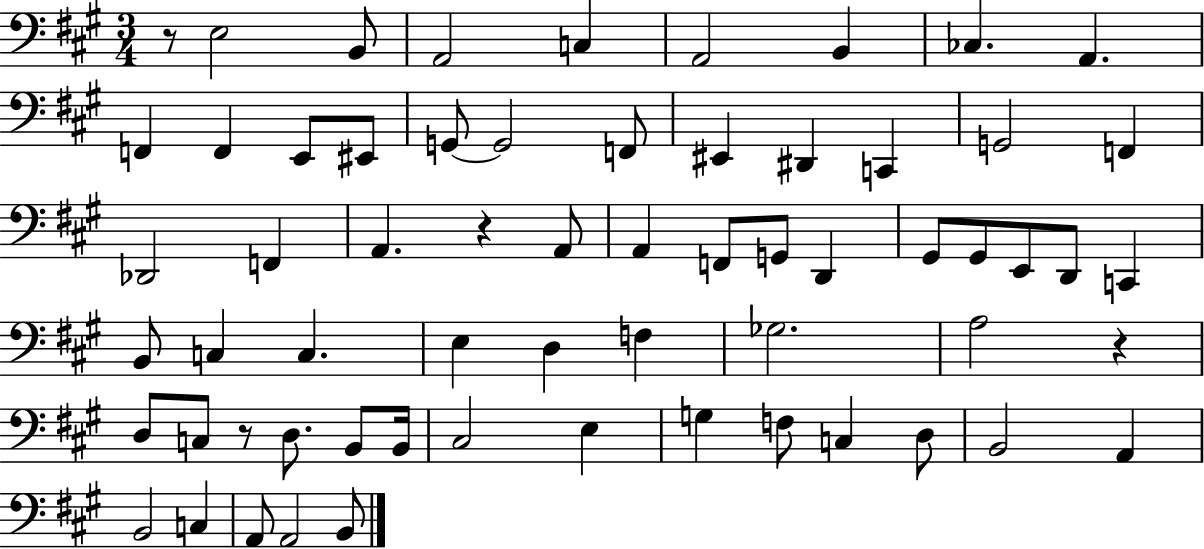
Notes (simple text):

R/e E3/h B2/e A2/h C3/q A2/h B2/q Cb3/q. A2/q. F2/q F2/q E2/e E#2/e G2/e G2/h F2/e E#2/q D#2/q C2/q G2/h F2/q Db2/h F2/q A2/q. R/q A2/e A2/q F2/e G2/e D2/q G#2/e G#2/e E2/e D2/e C2/q B2/e C3/q C3/q. E3/q D3/q F3/q Gb3/h. A3/h R/q D3/e C3/e R/e D3/e. B2/e B2/s C#3/h E3/q G3/q F3/e C3/q D3/e B2/h A2/q B2/h C3/q A2/e A2/h B2/e